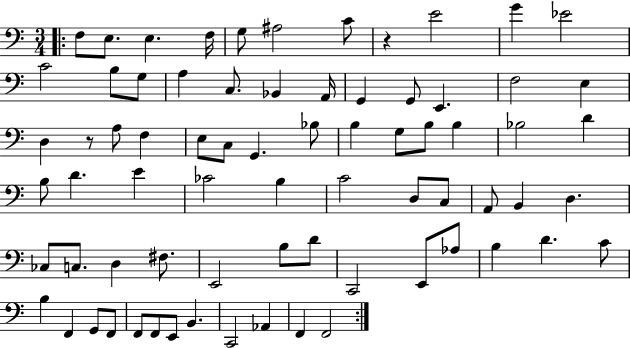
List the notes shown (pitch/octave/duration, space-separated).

F3/e E3/e. E3/q. F3/s G3/e A#3/h C4/e R/q E4/h G4/q Eb4/h C4/h B3/e G3/e A3/q C3/e. Bb2/q A2/s G2/q G2/e E2/q. F3/h E3/q D3/q R/e A3/e F3/q E3/e C3/e G2/q. Bb3/e B3/q G3/e B3/e B3/q Bb3/h D4/q B3/e D4/q. E4/q Cb4/h B3/q C4/h D3/e C3/e A2/e B2/q D3/q. Cb3/e C3/e. D3/q F#3/e. E2/h B3/e D4/e C2/h E2/e Ab3/e B3/q D4/q. C4/e B3/q F2/q G2/e F2/e F2/e F2/e E2/e B2/q. C2/h Ab2/q F2/q F2/h